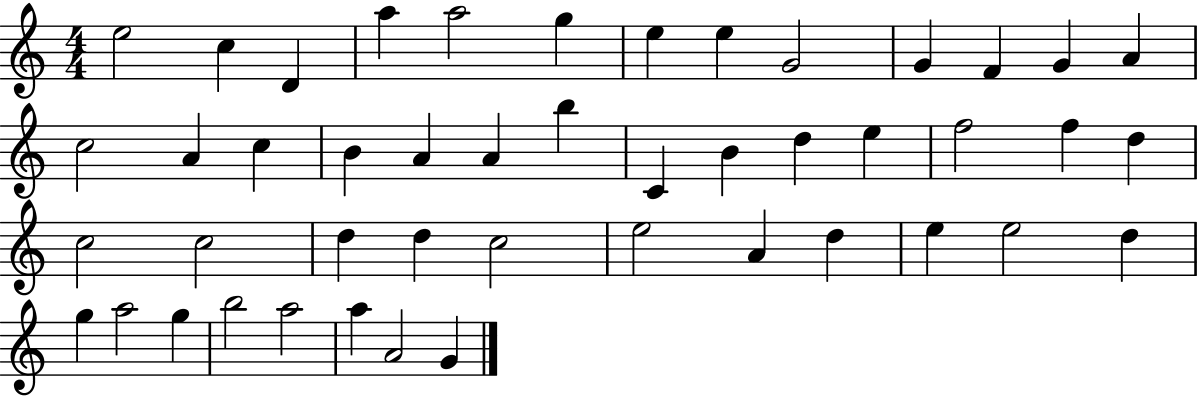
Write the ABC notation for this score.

X:1
T:
M:4/4
L:1/8
K:C
e4 c2 D2 | a2 a4 g2 | e2 e2 G4 | G2 F2 G2 A2 |
c4 A2 c2 | B2 A2 A2 b2 | C2 B2 d2 e2 | f4 f2 d2 |
c4 c4 | d2 d2 c4 | e4 A2 d2 | e2 e4 d2 |
g2 a4 g2 | b4 a4 | a2 A4 G2 |]